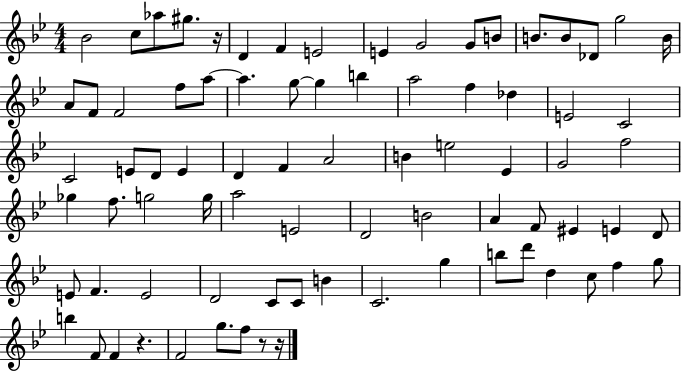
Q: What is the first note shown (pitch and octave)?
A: Bb4